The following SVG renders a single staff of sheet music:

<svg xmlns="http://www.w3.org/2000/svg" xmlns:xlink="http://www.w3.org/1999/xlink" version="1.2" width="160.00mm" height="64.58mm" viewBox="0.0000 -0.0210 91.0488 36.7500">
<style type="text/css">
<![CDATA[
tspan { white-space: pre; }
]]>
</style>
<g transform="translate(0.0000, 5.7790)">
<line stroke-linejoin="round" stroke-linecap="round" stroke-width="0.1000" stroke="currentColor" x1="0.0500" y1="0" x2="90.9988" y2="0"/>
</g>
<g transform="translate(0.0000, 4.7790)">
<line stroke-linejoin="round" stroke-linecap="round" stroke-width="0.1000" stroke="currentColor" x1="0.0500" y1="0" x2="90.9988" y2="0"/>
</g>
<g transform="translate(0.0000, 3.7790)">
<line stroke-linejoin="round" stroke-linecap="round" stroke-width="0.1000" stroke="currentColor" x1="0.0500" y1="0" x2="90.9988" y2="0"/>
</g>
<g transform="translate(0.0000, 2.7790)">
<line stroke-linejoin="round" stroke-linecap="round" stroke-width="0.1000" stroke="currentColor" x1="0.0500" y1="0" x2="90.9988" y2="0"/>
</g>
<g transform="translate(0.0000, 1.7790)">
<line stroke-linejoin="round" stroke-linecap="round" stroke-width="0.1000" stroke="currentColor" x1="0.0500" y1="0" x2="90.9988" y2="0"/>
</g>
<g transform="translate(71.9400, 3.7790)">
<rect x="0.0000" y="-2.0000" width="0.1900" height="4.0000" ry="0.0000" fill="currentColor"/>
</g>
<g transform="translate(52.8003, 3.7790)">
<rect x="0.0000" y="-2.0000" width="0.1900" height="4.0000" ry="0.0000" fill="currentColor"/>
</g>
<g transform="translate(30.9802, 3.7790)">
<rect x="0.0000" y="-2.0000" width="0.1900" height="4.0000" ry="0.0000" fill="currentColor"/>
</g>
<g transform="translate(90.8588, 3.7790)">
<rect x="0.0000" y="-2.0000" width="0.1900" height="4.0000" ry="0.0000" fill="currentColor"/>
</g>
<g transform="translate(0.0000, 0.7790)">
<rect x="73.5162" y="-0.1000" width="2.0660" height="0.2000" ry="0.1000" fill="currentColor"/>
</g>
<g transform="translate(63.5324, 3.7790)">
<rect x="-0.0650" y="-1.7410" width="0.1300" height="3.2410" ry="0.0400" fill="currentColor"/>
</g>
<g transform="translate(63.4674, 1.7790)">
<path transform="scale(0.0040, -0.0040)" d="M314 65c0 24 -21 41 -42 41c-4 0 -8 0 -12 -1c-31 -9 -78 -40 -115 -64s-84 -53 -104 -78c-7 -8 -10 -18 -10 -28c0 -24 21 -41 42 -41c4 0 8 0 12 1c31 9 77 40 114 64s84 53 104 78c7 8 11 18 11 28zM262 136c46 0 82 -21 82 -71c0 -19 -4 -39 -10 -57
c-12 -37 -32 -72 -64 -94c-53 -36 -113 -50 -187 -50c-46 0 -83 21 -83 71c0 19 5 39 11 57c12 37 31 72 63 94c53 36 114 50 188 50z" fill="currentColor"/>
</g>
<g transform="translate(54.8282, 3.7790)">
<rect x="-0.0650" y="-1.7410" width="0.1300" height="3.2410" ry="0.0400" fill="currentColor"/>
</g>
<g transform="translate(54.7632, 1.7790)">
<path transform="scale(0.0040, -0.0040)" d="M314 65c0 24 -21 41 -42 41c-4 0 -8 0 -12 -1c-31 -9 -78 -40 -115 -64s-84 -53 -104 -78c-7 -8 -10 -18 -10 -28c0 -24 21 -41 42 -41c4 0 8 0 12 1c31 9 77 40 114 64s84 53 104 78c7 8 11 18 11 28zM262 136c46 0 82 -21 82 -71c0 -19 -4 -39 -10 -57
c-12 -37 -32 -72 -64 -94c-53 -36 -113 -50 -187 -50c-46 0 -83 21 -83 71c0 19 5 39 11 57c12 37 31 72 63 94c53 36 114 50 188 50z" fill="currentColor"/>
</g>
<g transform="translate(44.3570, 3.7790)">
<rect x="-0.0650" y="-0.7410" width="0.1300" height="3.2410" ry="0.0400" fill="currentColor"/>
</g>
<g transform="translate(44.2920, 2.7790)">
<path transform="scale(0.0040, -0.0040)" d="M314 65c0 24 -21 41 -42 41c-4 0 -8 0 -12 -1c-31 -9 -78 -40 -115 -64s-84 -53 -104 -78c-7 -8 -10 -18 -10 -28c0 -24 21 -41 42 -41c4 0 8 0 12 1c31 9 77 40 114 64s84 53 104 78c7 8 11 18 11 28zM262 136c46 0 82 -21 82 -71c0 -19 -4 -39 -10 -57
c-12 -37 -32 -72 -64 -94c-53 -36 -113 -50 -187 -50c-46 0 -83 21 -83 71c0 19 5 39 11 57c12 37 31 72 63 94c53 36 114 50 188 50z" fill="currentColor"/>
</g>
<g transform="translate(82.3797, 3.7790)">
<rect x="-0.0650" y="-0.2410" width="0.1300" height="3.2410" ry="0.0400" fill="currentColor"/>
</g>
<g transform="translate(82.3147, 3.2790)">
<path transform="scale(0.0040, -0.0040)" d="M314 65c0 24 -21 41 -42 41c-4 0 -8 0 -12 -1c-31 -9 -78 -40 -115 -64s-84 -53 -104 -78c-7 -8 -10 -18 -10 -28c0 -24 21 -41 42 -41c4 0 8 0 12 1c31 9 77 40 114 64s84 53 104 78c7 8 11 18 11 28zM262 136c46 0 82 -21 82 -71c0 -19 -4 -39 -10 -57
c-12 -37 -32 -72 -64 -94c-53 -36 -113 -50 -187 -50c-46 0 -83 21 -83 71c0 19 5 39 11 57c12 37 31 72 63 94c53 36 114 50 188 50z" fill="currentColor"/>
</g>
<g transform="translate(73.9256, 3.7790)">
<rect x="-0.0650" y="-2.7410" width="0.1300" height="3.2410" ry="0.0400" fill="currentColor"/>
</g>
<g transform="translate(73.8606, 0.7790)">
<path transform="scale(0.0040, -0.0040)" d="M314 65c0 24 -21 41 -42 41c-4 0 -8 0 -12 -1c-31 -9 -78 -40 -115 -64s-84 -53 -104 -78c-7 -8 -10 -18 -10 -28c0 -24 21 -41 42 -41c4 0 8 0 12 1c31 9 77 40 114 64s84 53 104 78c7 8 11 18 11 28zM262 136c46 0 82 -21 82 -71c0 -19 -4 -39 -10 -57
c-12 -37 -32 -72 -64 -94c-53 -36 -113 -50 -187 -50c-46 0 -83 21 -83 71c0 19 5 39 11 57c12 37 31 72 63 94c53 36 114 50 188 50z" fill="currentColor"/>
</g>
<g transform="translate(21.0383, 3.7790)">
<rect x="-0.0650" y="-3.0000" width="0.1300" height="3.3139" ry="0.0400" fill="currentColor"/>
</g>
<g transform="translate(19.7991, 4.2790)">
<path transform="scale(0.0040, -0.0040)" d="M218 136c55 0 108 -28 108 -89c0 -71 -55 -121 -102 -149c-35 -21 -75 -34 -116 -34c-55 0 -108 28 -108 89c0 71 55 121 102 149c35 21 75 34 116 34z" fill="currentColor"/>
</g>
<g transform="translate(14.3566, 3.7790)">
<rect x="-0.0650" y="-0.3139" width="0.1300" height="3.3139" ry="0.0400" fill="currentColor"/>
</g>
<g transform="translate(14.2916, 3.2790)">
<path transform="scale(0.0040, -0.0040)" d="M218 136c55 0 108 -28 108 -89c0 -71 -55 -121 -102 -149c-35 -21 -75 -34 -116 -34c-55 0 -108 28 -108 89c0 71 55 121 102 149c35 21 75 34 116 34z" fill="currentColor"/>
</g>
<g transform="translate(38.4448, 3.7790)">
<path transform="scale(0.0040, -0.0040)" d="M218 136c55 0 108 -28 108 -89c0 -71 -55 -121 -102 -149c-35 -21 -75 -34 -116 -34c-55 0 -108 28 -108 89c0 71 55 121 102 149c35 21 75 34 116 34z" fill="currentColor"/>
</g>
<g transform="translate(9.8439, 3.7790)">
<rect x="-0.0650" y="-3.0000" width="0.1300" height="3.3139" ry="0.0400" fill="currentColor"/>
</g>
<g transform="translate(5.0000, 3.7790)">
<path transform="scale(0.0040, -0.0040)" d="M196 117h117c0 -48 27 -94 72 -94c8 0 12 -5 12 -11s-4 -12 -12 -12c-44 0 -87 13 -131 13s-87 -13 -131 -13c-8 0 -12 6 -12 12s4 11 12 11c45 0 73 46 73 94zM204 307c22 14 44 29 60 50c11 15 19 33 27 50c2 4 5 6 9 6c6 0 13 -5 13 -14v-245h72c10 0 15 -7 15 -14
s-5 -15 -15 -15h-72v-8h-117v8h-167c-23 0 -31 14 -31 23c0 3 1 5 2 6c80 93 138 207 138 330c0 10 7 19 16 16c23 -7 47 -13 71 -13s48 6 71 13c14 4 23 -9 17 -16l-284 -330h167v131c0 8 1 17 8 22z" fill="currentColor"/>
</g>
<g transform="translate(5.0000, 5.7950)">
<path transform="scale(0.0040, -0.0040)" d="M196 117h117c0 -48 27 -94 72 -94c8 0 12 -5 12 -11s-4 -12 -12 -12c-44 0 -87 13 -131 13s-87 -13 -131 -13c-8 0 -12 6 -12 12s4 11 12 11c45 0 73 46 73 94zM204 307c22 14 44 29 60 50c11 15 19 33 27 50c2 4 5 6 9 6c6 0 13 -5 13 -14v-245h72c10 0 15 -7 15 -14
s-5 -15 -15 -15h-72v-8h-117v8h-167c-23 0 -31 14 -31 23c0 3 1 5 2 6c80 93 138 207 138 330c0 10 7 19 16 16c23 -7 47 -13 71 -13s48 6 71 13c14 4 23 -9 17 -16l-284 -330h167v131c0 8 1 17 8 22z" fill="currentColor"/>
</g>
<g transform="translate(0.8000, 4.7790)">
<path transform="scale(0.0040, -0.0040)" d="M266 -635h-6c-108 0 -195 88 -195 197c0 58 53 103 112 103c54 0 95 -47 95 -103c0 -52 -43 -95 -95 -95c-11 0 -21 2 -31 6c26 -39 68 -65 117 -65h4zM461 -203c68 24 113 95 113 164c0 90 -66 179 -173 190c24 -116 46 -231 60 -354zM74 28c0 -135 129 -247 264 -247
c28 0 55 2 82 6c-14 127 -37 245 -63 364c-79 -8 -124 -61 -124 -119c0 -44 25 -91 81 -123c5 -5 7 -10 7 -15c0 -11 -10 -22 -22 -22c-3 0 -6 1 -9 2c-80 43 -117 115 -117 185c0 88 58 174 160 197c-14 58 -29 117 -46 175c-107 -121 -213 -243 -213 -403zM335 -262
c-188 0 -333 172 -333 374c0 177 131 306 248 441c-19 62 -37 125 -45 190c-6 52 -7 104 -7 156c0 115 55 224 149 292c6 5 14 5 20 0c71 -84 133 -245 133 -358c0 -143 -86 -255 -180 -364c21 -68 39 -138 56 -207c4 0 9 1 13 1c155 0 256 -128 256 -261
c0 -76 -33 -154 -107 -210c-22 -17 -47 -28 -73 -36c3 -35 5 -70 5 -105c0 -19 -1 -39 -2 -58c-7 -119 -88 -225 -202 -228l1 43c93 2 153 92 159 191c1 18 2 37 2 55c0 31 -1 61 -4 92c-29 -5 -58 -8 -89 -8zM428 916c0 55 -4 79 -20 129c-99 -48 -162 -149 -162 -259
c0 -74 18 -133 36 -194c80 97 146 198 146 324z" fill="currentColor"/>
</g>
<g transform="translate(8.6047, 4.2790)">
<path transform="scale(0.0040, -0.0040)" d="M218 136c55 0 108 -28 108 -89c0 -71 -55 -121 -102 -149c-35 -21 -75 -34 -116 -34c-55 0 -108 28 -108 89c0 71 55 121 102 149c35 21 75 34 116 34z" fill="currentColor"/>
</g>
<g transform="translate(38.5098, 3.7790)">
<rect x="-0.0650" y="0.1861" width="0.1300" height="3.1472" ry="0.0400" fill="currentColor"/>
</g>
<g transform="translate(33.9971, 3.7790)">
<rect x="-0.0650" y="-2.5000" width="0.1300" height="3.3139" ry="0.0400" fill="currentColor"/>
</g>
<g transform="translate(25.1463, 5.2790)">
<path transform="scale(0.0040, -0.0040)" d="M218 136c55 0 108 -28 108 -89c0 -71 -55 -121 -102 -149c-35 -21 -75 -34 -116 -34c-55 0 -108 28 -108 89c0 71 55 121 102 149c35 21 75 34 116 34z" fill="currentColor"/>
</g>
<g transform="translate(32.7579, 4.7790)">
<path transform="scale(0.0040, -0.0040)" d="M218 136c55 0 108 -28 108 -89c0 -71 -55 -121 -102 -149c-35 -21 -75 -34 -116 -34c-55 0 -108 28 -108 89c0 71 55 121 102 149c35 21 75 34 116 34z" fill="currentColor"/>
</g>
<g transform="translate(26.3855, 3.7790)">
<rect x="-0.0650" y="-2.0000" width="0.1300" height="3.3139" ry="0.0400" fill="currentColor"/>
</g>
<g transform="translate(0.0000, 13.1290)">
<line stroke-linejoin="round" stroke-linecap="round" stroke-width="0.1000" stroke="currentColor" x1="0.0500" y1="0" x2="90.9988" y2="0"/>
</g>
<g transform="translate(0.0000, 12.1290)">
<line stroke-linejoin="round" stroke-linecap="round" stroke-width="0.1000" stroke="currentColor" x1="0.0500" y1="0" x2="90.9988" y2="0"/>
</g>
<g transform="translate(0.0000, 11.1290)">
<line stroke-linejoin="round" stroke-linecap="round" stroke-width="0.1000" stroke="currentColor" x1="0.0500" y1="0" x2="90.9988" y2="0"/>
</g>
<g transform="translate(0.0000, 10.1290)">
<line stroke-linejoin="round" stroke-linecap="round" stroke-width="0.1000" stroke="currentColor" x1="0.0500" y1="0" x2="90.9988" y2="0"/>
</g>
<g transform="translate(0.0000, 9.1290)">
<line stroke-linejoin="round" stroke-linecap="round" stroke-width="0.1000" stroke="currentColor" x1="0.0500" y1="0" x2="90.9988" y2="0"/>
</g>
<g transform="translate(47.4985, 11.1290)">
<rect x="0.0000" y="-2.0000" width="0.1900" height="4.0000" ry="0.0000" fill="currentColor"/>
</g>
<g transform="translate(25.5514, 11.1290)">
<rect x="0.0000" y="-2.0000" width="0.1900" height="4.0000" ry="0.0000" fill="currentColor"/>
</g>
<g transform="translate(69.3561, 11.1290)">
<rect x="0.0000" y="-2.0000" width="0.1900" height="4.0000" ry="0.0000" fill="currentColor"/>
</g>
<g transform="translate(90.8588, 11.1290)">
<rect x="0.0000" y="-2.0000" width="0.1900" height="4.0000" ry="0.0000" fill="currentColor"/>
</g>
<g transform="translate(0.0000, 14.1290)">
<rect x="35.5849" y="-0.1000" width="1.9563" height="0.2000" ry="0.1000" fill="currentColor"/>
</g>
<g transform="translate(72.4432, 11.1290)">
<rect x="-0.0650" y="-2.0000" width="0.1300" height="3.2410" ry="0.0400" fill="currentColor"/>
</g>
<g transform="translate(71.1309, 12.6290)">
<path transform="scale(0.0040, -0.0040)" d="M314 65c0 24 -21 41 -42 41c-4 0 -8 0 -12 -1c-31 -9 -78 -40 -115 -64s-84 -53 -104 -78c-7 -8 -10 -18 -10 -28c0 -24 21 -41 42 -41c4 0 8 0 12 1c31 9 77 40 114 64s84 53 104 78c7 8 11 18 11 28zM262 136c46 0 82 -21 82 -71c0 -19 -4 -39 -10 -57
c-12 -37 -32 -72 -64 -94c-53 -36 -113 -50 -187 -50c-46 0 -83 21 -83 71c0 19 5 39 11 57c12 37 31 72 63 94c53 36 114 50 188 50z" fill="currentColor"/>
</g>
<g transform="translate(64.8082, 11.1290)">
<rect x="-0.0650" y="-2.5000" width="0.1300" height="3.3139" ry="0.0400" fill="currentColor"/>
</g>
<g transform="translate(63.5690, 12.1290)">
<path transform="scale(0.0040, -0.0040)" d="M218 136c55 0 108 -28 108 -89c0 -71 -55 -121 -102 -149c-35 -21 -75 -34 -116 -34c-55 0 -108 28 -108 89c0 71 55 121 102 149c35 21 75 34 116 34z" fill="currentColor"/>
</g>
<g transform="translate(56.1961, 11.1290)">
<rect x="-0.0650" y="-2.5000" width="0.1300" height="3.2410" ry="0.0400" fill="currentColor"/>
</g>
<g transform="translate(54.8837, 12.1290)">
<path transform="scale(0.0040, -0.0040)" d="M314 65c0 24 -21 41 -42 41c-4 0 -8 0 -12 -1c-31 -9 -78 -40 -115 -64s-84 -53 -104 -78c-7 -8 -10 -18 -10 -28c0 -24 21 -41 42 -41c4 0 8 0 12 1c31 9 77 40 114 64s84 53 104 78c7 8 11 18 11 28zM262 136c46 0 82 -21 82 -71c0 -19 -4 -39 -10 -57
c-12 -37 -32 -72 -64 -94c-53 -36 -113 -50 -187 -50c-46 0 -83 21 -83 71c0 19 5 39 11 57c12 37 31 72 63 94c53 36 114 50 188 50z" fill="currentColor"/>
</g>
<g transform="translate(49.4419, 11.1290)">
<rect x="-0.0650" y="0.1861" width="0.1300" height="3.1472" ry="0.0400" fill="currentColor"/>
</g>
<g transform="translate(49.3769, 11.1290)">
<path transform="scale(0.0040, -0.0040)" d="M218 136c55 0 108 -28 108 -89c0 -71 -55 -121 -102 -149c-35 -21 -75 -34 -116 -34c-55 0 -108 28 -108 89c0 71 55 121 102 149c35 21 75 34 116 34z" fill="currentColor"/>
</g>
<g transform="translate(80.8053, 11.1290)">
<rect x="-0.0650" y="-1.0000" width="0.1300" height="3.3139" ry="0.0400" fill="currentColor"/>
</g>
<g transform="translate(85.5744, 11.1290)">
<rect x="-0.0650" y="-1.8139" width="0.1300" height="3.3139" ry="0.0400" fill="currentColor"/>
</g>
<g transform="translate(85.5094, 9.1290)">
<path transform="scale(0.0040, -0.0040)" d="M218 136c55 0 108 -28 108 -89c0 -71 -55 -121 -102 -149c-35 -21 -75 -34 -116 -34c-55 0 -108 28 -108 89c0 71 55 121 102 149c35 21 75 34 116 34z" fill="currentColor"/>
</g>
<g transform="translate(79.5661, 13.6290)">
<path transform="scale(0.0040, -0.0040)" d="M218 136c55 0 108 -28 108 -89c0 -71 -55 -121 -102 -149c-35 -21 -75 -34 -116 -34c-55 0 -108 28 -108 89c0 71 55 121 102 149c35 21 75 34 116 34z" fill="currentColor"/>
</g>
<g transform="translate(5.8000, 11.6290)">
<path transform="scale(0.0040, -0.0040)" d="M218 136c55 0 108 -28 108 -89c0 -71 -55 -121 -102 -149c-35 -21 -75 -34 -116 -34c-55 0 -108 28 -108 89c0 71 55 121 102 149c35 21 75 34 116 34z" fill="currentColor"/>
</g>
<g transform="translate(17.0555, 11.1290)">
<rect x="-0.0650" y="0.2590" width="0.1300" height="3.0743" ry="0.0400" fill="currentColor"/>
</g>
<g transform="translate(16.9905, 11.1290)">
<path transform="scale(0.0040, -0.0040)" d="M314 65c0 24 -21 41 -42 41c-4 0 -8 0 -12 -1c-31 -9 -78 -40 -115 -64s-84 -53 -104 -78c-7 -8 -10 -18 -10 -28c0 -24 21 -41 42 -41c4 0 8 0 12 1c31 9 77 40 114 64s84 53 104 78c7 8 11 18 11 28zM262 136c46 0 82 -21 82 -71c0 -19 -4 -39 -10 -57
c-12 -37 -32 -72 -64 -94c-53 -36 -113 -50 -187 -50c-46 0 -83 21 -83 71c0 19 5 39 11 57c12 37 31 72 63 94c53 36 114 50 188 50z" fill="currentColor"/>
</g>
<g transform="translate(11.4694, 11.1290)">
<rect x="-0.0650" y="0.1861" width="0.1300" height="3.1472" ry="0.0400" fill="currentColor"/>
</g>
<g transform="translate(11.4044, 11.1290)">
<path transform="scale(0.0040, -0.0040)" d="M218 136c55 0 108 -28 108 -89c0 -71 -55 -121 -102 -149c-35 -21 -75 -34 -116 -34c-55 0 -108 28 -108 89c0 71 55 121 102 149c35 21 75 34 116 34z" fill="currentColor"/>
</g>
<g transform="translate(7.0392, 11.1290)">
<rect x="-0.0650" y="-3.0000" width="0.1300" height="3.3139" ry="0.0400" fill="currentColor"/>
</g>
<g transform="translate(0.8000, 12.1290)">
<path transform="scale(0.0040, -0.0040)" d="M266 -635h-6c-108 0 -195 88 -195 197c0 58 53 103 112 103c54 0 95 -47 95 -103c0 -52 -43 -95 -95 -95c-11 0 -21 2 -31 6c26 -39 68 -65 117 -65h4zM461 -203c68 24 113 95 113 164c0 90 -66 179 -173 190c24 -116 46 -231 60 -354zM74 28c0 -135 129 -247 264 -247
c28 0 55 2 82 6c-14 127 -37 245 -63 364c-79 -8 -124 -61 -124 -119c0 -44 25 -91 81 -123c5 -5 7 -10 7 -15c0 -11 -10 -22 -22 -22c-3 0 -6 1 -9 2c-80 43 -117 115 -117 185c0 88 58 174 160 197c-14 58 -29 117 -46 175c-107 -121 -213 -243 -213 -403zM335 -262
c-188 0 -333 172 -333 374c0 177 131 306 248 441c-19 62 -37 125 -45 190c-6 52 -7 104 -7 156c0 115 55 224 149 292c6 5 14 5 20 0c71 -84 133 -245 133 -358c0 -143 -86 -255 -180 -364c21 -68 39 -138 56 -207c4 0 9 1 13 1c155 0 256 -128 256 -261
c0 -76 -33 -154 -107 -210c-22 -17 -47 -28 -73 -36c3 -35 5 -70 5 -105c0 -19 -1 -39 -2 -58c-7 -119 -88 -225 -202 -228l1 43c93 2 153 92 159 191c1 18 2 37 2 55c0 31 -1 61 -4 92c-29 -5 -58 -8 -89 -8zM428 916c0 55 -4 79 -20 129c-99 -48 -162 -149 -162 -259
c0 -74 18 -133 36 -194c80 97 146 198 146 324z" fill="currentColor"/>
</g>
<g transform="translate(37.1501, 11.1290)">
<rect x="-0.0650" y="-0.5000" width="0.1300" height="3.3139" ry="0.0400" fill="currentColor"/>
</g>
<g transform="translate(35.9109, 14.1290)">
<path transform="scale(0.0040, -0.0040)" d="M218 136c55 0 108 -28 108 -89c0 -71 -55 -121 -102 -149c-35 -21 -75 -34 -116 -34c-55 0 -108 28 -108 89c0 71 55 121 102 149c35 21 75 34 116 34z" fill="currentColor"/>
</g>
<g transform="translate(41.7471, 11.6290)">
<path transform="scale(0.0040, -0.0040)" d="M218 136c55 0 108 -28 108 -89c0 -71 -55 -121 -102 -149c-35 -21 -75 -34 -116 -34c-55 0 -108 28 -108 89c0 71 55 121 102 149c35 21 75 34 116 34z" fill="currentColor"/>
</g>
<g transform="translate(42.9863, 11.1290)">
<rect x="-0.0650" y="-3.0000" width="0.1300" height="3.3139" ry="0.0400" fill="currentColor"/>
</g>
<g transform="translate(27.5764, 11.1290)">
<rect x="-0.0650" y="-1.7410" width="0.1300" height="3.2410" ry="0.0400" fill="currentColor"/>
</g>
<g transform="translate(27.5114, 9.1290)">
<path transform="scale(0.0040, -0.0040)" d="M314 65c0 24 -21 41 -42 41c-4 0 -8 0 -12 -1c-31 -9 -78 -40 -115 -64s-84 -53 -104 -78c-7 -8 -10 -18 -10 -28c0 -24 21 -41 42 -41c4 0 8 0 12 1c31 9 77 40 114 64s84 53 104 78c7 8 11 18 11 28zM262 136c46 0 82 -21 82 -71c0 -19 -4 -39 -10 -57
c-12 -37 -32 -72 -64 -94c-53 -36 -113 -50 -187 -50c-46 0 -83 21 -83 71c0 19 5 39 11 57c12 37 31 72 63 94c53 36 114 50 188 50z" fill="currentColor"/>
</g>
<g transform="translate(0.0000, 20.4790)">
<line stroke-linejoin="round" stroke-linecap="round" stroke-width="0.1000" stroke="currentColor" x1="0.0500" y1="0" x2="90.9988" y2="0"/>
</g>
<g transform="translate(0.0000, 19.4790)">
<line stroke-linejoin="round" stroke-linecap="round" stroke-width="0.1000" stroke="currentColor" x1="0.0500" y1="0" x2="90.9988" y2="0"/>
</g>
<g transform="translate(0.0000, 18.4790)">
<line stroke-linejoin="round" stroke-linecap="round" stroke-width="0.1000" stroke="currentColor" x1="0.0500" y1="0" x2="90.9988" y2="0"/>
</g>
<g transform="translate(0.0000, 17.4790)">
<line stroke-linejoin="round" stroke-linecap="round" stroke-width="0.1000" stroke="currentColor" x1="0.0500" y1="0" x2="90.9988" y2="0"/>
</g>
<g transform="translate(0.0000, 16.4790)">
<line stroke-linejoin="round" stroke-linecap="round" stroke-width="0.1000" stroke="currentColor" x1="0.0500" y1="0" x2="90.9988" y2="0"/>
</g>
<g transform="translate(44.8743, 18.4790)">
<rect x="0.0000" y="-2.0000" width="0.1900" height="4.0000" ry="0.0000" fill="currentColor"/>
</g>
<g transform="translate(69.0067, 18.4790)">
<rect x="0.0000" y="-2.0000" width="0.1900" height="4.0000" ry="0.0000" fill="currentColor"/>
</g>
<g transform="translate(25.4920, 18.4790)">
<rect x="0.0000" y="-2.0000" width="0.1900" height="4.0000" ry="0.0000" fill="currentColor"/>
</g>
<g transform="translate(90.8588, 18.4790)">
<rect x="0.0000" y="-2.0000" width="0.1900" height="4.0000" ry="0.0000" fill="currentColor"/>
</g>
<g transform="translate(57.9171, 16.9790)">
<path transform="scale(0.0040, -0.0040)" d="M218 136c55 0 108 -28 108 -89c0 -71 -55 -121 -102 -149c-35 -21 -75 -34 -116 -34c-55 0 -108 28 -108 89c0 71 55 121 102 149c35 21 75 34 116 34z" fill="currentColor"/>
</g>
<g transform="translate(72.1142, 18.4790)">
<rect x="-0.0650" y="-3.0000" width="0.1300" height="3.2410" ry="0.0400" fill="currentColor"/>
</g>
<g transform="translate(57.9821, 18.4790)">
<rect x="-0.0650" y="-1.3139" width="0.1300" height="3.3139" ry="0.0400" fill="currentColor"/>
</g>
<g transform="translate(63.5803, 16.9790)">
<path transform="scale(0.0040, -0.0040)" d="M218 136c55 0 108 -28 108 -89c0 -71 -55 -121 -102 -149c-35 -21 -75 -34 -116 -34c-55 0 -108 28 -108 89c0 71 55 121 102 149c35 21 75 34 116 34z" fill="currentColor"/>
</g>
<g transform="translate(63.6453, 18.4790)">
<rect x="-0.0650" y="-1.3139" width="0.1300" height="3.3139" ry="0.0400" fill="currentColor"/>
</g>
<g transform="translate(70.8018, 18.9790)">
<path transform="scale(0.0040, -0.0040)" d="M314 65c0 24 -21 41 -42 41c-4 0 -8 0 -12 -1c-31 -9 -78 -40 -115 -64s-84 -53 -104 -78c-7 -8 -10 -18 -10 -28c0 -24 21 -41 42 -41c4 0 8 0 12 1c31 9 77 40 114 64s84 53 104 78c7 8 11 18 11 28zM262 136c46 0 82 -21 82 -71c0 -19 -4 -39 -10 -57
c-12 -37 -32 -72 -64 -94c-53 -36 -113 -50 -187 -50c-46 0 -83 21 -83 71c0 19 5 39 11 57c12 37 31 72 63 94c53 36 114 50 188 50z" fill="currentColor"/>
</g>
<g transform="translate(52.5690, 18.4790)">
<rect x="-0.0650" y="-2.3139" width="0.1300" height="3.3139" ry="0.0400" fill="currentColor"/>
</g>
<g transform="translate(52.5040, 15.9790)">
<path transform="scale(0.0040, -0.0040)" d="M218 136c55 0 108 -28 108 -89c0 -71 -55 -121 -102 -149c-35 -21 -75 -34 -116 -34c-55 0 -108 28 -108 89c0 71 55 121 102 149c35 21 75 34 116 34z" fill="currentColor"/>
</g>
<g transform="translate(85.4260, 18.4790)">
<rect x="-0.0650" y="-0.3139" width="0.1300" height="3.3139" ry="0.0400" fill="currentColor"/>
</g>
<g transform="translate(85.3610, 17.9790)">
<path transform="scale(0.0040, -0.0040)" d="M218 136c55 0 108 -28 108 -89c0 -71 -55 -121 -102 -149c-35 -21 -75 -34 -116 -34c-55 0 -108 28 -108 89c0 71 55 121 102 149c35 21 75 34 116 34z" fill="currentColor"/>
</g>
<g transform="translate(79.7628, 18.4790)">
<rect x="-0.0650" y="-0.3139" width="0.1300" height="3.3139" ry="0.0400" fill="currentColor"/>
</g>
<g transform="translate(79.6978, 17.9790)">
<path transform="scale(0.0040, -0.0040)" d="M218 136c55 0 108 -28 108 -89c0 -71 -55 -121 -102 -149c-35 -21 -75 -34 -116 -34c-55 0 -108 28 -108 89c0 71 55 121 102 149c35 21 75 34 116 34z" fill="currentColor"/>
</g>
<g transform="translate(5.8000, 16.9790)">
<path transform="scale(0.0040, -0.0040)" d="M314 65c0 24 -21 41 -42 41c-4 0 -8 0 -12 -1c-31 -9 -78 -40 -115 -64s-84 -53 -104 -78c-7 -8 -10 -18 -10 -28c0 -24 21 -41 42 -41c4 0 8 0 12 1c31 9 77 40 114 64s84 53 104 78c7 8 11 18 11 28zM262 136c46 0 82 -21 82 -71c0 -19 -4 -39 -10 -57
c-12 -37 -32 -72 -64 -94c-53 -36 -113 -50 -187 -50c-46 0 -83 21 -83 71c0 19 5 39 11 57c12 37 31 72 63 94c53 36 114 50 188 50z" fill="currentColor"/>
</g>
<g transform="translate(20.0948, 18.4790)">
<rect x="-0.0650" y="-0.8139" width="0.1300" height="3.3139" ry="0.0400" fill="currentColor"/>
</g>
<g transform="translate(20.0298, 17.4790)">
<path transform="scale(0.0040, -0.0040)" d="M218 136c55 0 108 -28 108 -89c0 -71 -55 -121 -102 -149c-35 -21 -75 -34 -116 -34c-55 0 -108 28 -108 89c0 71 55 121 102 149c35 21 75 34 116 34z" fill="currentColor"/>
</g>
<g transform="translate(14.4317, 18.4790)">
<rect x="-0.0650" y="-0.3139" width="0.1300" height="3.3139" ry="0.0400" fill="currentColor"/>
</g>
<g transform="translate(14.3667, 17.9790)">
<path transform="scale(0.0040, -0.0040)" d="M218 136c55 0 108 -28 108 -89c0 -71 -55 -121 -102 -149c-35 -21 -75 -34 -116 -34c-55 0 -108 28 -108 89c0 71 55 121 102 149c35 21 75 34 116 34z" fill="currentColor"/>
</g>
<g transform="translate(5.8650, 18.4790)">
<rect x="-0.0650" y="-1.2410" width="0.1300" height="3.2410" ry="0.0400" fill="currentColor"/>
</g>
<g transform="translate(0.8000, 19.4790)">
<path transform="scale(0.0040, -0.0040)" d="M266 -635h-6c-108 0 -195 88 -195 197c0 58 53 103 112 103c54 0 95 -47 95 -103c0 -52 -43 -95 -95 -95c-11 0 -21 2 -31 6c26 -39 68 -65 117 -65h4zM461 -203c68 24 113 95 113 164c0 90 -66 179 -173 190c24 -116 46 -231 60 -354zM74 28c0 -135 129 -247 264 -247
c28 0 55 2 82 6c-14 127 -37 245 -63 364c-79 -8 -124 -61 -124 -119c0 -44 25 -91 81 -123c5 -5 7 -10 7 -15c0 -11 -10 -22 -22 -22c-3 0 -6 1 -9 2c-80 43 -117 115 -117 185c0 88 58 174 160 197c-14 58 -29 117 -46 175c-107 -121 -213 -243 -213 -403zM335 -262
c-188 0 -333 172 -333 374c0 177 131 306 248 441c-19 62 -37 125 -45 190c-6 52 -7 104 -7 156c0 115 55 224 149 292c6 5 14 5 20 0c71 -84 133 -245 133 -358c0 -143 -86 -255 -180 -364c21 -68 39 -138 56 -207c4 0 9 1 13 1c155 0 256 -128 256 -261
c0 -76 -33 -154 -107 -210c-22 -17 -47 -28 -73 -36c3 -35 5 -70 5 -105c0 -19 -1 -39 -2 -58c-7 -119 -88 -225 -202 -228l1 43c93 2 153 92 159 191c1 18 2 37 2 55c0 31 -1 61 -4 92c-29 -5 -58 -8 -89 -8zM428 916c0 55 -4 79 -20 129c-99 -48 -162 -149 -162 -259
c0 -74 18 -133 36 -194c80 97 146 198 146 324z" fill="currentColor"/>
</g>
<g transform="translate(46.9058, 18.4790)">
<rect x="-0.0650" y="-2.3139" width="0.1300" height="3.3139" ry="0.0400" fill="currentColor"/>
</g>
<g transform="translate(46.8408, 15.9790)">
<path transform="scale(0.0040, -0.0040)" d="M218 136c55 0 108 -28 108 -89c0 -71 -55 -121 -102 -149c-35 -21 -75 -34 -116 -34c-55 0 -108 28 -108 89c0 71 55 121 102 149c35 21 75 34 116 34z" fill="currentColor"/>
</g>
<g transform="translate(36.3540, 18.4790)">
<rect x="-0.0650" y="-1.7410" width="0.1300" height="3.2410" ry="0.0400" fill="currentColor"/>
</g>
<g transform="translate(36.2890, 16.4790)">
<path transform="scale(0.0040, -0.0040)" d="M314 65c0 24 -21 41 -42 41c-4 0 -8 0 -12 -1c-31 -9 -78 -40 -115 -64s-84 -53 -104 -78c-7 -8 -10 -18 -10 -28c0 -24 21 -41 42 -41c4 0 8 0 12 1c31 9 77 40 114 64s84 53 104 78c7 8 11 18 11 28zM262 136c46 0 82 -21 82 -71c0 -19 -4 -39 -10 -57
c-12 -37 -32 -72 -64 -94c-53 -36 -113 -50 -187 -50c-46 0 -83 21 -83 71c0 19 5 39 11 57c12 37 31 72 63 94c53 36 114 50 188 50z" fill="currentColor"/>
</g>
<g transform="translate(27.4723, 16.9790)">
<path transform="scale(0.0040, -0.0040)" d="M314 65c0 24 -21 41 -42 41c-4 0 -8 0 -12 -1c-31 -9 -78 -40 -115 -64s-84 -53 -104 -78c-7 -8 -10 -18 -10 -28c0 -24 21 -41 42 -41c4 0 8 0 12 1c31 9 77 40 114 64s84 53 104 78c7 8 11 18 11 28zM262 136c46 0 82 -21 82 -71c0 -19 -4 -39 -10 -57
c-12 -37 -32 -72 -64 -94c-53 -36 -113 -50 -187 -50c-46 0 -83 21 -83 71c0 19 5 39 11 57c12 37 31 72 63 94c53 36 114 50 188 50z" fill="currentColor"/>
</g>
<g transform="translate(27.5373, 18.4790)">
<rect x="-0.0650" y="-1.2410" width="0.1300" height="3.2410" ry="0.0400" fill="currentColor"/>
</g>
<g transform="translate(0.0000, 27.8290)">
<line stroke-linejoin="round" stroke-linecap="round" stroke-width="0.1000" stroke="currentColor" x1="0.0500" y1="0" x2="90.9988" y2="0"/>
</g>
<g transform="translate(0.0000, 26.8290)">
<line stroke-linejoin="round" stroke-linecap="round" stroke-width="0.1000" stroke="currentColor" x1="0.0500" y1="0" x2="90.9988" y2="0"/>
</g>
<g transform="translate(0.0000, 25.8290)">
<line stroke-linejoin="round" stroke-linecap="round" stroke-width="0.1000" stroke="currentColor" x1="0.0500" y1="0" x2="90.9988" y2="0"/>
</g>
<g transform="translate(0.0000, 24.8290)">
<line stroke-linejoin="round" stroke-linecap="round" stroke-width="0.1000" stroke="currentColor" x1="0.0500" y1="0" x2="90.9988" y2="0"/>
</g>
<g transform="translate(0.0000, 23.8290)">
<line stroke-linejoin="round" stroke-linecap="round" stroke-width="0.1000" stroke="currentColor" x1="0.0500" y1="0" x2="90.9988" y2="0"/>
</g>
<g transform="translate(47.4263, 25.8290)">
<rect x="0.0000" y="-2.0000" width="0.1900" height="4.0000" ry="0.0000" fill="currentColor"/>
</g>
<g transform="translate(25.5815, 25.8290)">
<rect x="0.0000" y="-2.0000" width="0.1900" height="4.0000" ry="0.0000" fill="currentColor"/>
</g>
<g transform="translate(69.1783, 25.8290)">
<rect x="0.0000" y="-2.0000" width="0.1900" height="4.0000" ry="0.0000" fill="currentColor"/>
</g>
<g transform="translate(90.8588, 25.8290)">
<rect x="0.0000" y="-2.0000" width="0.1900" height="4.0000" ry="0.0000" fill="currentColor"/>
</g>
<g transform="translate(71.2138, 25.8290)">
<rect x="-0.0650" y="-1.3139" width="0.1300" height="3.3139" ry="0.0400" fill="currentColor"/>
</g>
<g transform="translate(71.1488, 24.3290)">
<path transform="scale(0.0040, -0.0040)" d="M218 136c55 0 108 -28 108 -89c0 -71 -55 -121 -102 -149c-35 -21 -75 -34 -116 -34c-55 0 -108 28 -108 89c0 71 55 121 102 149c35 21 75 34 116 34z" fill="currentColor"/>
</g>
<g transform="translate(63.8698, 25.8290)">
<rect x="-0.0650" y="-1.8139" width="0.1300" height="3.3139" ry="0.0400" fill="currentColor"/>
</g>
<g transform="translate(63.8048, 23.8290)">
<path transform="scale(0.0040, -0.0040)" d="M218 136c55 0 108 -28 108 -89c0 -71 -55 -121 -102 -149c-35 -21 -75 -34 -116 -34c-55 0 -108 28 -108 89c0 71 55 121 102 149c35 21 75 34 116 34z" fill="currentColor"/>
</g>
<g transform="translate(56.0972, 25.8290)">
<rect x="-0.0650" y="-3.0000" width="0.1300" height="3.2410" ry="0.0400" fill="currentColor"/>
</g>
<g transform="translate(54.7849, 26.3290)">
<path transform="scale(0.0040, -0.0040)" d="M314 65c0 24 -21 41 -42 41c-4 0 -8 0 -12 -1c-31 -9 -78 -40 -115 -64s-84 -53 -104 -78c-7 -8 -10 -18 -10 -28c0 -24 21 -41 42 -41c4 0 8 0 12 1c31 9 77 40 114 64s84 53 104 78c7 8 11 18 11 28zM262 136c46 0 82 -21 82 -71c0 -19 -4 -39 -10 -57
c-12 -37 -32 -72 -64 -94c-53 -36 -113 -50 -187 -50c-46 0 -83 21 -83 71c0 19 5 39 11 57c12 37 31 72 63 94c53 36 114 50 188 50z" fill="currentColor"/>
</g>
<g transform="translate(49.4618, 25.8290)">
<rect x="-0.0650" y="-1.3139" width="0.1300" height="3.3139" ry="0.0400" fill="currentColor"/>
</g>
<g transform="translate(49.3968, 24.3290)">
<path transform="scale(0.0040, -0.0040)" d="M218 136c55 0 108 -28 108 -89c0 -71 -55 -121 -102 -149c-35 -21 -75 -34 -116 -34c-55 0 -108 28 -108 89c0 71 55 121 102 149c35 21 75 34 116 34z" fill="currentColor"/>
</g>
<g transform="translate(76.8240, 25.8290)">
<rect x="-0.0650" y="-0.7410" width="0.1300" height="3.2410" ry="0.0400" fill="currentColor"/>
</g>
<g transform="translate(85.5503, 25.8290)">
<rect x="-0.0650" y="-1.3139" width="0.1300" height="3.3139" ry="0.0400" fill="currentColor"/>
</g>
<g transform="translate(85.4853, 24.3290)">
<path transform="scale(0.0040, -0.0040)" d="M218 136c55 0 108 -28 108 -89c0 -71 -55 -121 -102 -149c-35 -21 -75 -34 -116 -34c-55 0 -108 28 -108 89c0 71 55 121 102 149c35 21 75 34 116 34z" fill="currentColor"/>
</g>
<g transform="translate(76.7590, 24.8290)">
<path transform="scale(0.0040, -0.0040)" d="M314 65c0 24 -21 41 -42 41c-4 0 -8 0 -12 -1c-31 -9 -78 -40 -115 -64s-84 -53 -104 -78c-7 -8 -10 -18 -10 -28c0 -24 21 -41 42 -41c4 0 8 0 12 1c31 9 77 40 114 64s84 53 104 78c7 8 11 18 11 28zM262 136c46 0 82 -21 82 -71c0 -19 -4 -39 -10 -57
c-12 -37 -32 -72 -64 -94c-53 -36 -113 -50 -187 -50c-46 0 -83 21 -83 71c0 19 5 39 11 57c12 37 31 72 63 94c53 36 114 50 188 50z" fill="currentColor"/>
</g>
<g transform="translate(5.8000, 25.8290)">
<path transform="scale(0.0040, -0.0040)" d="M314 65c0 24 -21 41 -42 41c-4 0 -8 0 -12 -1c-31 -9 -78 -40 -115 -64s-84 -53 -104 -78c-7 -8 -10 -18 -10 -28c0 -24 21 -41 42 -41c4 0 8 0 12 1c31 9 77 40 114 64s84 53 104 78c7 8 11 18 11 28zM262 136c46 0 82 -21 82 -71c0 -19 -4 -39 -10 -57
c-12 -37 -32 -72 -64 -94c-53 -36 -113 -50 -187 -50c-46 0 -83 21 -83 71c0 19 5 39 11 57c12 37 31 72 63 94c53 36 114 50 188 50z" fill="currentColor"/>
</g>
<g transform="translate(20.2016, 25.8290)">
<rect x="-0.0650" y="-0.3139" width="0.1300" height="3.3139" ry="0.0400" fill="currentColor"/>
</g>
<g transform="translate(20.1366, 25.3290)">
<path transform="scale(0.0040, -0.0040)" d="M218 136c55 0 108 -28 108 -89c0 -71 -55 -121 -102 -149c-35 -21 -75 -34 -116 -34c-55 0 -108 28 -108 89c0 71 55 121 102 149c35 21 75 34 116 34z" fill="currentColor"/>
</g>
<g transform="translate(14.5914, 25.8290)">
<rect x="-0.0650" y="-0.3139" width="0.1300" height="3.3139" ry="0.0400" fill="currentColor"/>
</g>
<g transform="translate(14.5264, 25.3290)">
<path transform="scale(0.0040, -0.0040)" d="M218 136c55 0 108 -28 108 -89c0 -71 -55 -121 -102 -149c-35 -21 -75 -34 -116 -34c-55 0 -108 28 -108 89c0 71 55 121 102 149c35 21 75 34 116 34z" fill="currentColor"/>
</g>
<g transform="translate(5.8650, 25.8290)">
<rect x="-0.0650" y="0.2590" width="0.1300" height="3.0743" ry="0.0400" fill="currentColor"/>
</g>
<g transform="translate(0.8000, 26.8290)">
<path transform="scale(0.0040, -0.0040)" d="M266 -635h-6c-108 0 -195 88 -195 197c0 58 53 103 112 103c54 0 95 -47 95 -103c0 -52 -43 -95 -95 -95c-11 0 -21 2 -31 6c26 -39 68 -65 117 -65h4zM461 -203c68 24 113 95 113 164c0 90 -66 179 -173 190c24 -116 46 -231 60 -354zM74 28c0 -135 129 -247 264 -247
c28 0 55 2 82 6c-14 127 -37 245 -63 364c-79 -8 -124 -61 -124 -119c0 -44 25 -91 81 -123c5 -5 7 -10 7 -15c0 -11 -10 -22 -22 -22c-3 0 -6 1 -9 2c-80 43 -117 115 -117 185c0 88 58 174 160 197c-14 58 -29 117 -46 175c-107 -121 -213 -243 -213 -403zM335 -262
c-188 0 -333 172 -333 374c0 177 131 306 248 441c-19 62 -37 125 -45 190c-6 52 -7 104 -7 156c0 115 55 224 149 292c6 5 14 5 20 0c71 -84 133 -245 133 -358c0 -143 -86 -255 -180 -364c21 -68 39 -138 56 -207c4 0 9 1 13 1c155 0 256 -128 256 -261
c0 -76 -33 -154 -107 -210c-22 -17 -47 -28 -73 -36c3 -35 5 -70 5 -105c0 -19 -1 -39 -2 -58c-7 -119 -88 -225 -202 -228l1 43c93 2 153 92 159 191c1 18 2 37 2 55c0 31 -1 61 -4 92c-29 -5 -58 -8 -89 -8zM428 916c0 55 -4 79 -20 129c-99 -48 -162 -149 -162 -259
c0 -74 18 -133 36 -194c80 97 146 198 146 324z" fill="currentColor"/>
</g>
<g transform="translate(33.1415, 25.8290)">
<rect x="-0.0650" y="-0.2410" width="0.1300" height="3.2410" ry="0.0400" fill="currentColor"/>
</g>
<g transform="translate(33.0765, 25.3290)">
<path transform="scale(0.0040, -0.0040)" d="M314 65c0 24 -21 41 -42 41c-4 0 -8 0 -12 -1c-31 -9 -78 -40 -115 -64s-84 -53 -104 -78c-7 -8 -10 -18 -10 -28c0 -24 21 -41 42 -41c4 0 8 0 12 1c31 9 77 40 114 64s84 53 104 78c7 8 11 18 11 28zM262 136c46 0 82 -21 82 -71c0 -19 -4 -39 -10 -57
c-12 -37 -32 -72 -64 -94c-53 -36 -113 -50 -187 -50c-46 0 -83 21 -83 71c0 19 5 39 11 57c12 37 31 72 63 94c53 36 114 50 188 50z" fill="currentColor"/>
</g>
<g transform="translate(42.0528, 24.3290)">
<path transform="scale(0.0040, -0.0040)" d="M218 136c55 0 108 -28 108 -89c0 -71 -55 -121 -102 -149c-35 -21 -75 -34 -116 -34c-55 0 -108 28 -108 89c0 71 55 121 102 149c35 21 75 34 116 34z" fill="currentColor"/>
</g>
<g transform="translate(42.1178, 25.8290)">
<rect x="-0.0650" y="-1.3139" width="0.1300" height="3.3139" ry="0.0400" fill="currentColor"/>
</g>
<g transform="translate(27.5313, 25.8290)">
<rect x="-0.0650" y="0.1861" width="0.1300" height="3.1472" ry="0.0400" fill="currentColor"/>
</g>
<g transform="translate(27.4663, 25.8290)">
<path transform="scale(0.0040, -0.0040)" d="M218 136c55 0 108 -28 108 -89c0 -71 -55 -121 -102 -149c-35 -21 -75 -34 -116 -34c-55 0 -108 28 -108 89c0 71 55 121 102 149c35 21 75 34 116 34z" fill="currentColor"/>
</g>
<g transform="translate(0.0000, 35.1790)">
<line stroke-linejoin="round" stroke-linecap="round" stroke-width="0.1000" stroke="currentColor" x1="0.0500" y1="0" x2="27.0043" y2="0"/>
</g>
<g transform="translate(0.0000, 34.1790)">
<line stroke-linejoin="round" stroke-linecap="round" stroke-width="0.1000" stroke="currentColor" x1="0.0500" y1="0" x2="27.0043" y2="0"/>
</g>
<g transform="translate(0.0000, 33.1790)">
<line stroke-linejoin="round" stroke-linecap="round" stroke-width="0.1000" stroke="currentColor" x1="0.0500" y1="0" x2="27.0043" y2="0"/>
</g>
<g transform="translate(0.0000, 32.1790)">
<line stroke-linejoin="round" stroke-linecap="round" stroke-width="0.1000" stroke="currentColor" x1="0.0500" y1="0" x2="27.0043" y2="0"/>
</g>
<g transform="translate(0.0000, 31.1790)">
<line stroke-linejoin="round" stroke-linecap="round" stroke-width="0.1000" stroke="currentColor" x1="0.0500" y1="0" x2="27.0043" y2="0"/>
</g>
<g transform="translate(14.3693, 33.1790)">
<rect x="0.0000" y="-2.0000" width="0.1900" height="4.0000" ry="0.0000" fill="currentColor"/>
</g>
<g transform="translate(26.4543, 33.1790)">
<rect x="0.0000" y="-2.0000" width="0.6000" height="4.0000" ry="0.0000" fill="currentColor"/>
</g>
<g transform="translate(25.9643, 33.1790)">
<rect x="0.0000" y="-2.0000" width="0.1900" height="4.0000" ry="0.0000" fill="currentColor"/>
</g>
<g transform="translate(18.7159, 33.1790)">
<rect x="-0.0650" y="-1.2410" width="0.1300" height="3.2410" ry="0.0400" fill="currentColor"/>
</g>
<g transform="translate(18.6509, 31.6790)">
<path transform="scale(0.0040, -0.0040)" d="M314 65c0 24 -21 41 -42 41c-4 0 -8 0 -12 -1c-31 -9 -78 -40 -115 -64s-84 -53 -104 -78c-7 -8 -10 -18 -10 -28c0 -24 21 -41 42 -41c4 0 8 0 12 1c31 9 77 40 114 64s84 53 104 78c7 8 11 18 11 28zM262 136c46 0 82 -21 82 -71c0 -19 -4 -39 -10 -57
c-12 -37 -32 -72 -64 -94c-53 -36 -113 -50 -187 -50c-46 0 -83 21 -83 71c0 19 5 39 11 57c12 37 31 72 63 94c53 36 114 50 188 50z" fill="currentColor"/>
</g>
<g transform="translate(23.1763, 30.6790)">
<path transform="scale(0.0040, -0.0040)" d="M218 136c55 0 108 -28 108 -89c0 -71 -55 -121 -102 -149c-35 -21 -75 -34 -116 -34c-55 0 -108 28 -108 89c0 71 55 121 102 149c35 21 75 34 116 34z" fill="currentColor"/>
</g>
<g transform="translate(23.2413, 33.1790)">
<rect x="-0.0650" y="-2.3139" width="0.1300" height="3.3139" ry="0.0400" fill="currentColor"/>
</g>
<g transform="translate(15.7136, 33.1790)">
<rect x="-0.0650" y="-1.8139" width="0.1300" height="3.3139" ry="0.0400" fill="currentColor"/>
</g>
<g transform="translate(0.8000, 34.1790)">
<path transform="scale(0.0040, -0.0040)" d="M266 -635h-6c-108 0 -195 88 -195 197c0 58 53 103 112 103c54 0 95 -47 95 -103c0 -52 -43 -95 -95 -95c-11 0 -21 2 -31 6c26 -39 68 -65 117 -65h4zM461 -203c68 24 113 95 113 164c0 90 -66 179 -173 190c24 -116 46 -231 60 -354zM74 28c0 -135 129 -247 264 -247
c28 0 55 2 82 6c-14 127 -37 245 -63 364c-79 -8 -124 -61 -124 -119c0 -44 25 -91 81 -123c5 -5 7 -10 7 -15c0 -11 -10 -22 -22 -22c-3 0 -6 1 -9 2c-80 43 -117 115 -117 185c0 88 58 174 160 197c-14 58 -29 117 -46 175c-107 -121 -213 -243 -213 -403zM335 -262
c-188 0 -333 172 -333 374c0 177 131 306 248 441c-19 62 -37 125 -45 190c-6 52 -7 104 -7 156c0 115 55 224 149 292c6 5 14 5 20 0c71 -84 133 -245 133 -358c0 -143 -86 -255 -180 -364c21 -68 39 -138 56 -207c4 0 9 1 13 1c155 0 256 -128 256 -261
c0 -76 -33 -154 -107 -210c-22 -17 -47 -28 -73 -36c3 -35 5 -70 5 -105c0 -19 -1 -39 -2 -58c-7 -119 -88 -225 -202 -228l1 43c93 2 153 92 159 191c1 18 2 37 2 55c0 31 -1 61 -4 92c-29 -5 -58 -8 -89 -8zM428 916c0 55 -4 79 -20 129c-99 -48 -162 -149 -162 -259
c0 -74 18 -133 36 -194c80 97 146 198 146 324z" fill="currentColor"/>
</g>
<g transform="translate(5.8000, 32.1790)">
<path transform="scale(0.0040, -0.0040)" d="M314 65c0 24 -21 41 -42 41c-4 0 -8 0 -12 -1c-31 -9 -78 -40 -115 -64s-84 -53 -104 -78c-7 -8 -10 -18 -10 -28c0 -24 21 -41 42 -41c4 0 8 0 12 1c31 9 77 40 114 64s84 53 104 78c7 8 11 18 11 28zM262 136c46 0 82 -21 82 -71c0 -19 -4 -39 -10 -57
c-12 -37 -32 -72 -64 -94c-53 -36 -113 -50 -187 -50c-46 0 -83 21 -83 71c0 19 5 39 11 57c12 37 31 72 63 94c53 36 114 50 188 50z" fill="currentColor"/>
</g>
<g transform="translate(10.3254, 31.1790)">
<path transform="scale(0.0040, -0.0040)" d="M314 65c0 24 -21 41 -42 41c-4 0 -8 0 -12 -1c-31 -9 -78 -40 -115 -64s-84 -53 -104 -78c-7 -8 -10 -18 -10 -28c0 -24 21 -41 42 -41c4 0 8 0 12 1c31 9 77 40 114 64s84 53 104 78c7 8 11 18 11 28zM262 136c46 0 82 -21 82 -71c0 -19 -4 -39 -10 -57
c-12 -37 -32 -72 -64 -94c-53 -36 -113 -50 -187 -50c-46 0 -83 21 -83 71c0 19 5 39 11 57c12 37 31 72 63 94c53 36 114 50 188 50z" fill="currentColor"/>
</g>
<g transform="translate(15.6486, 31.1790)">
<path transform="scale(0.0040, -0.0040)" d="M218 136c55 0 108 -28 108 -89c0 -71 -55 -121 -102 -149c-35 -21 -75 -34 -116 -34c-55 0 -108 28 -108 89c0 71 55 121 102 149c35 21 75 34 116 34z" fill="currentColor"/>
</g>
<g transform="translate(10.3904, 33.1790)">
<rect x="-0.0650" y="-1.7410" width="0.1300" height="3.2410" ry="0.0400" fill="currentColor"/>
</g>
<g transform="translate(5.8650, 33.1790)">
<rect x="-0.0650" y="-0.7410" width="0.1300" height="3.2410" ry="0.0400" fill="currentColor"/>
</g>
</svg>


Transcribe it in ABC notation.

X:1
T:
M:4/4
L:1/8
K:C
A2 c2 A2 F2 | G2 B2 d4 | f4 f4 | a4 c4 |
A2 B2 B4 | f4 C2 A2 | B2 G4 G2 | F4 D2 f2 |
e4 c2 d2 | e4 f4 | g2 g2 e2 e2 | A4 c2 c2 |
B4 c2 c2 | B2 c4 e2 | e2 A4 f2 | e2 d4 e2 |
d4 f4 | f2 e4 g2 |]